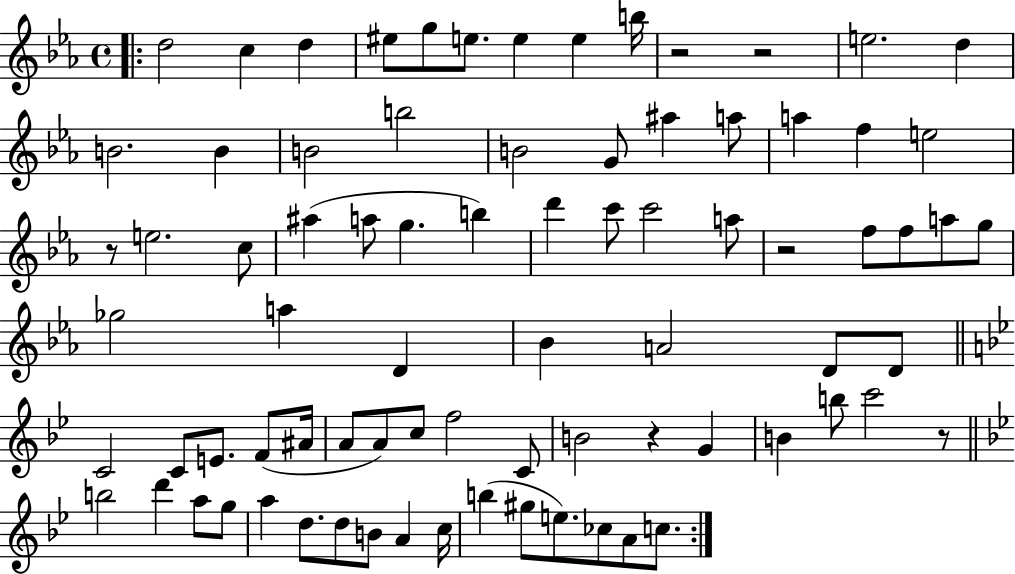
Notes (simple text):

D5/h C5/q D5/q E#5/e G5/e E5/e. E5/q E5/q B5/s R/h R/h E5/h. D5/q B4/h. B4/q B4/h B5/h B4/h G4/e A#5/q A5/e A5/q F5/q E5/h R/e E5/h. C5/e A#5/q A5/e G5/q. B5/q D6/q C6/e C6/h A5/e R/h F5/e F5/e A5/e G5/e Gb5/h A5/q D4/q Bb4/q A4/h D4/e D4/e C4/h C4/e E4/e. F4/e A#4/s A4/e A4/e C5/e F5/h C4/e B4/h R/q G4/q B4/q B5/e C6/h R/e B5/h D6/q A5/e G5/e A5/q D5/e. D5/e B4/e A4/q C5/s B5/q G#5/e E5/e. Cb5/e A4/e C5/e.